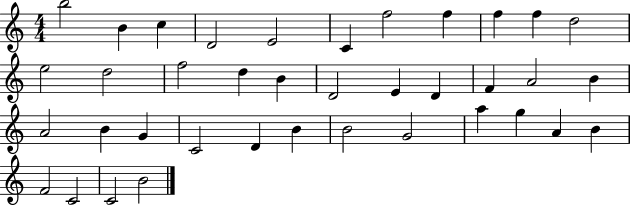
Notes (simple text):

B5/h B4/q C5/q D4/h E4/h C4/q F5/h F5/q F5/q F5/q D5/h E5/h D5/h F5/h D5/q B4/q D4/h E4/q D4/q F4/q A4/h B4/q A4/h B4/q G4/q C4/h D4/q B4/q B4/h G4/h A5/q G5/q A4/q B4/q F4/h C4/h C4/h B4/h